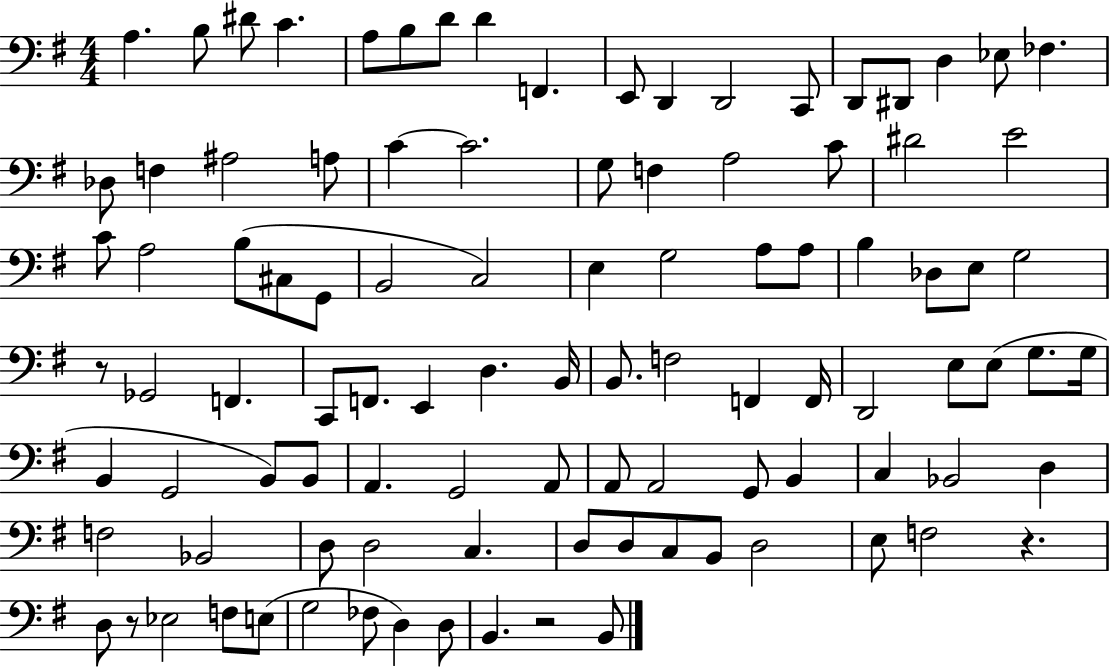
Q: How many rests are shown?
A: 4